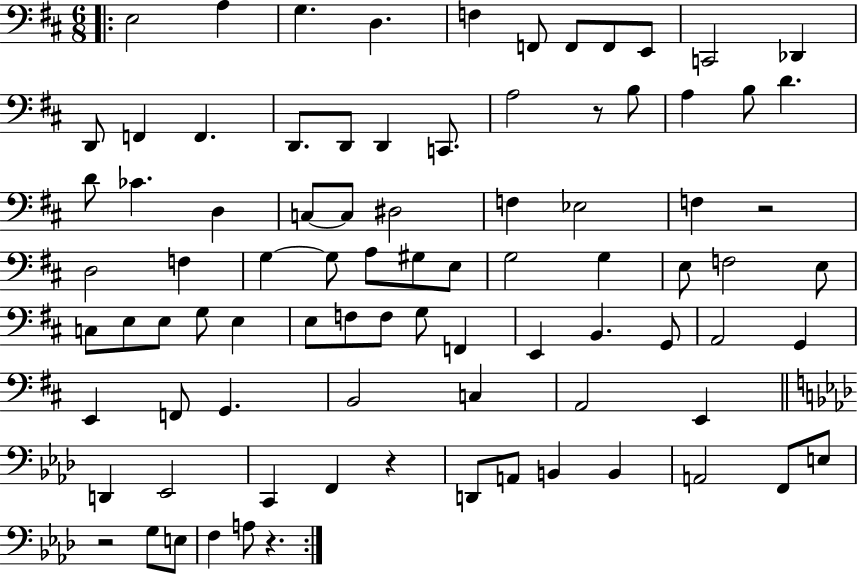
X:1
T:
M:6/8
L:1/8
K:D clef=bass
|: E,4 A,2 | G,3 D,3 | =F,2 =F,, =F,, =F,, E,, | =C,,4 _D,,2 |
D,, =F,,2 =F,,3 | D,,3/2 D,, D,,2 =C,,3/2 | A,4 z B, | A,2 B, D3 |
D _C3 D,2 | =C,- =C, ^D,4 | =F,2 _E,4 | =F,2 z4 |
D,4 =F,2 | G,2- G, A, ^G, E, | G,4 G,2 | E, =F,4 E, |
=C, E, E, G, E,2 | E, =F, =F, G, =F,,2 | E,,2 B,,3 G,, | A,,4 G,,2 |
E,,2 =F,, G,,3 | B,,4 =C,2 | A,,4 E,,2 ||
K:Ab clef=bass
=D,,2 E,,4 | C,,2 F,,2 z2 | =D,, =A,, =B,,2 =B,,2 | =A,,4 F,, =E, |
z4 G, =E, | F,2 =A, z3 :|